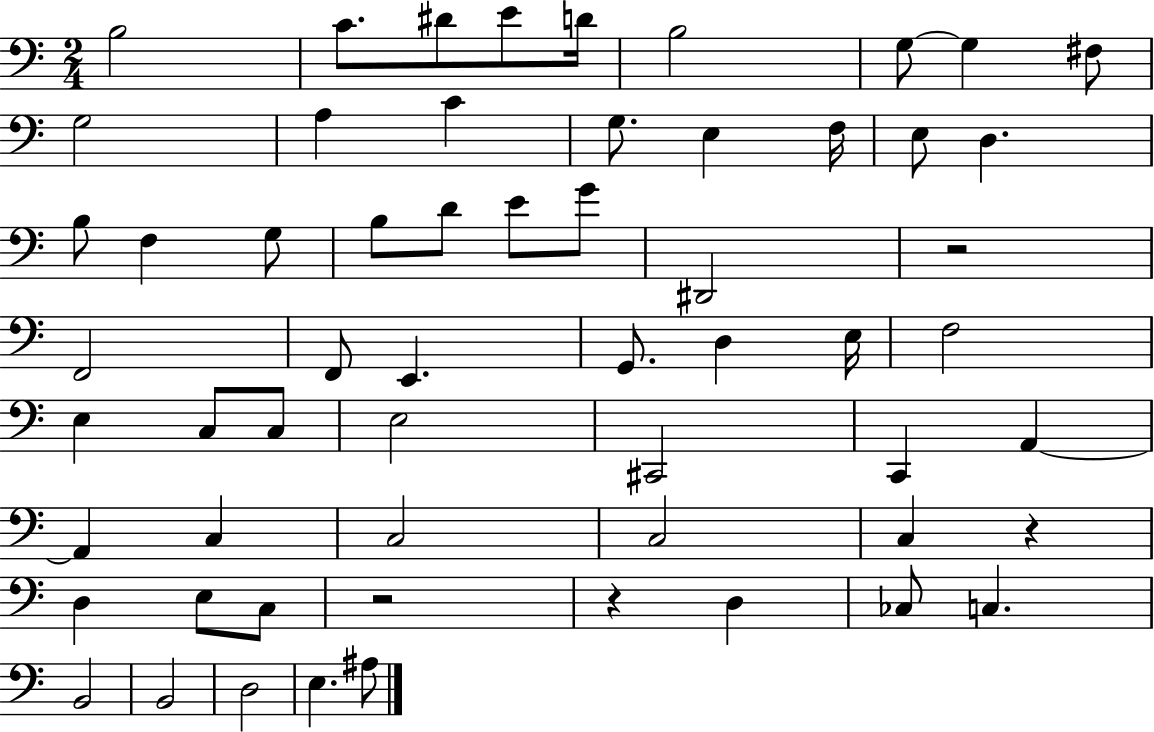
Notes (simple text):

B3/h C4/e. D#4/e E4/e D4/s B3/h G3/e G3/q F#3/e G3/h A3/q C4/q G3/e. E3/q F3/s E3/e D3/q. B3/e F3/q G3/e B3/e D4/e E4/e G4/e D#2/h R/h F2/h F2/e E2/q. G2/e. D3/q E3/s F3/h E3/q C3/e C3/e E3/h C#2/h C2/q A2/q A2/q C3/q C3/h C3/h C3/q R/q D3/q E3/e C3/e R/h R/q D3/q Cb3/e C3/q. B2/h B2/h D3/h E3/q. A#3/e